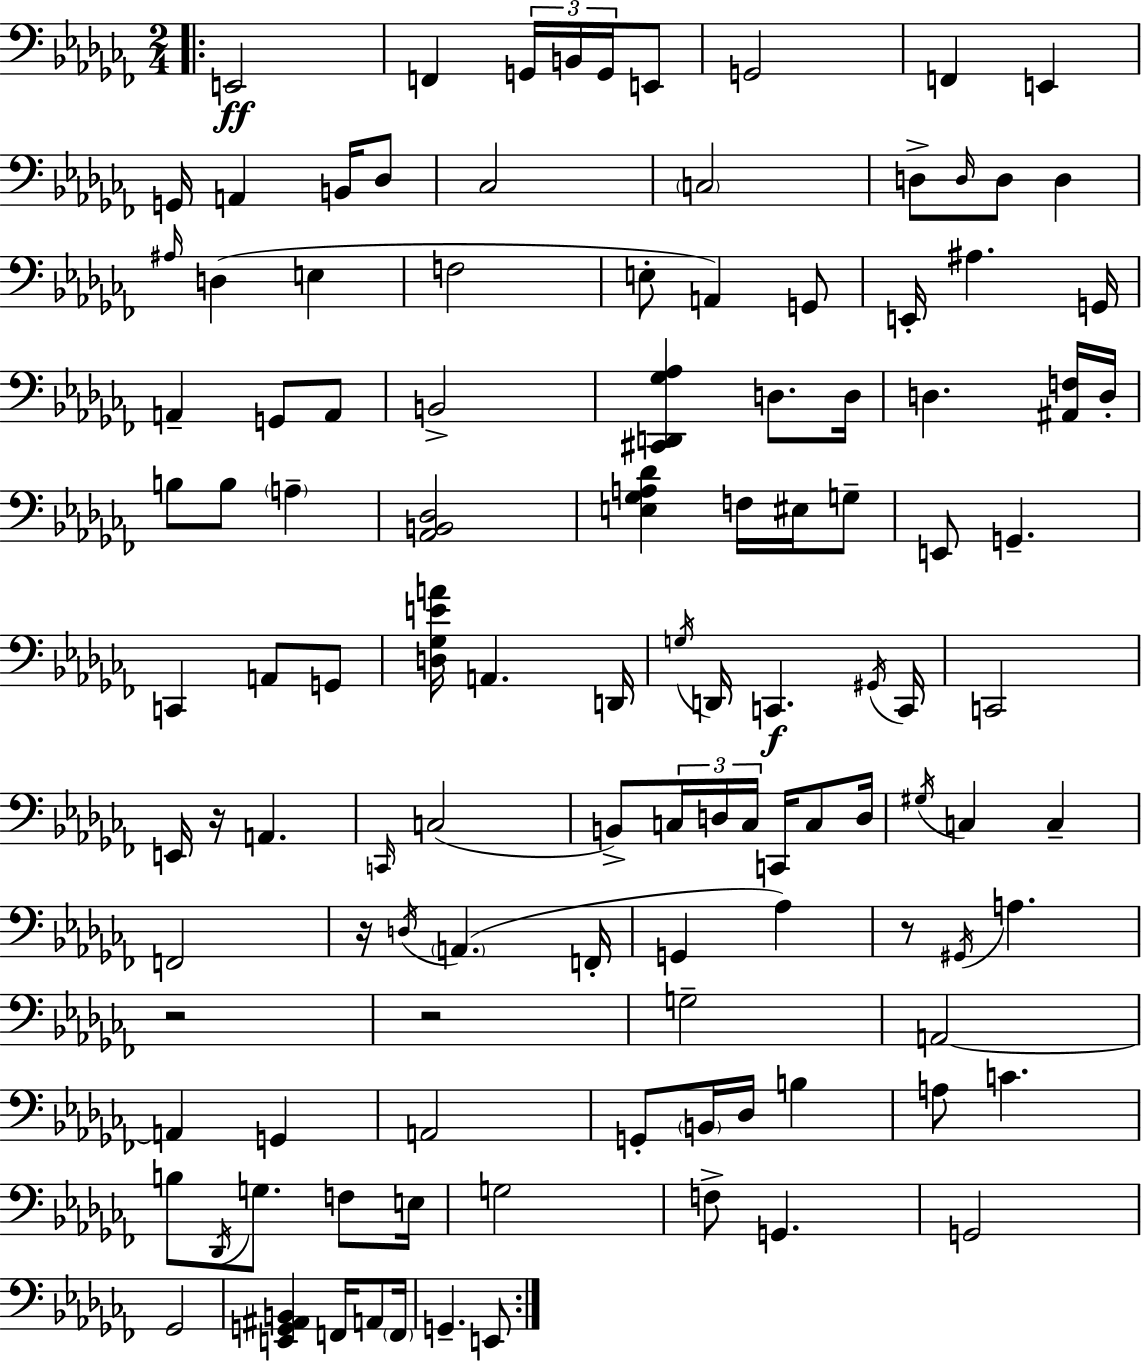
{
  \clef bass
  \numericTimeSignature
  \time 2/4
  \key aes \minor
  \repeat volta 2 { \bar ".|:" e,2\ff | f,4 \tuplet 3/2 { g,16 b,16 g,16 } e,8 | g,2 | f,4 e,4 | \break g,16 a,4 b,16 des8 | ces2 | \parenthesize c2 | d8-> \grace { d16 } d8 d4 | \break \grace { ais16 }( d4 e4 | f2 | e8-. a,4) g,8 | e,16-. ais4. g,16 | \break a,4-- g,8 a,8 | b,2-> | <cis, d, ges aes>4 d8. d16 | d4. <ais, f>16 d16-. | \break b8 b8 \parenthesize a4-- | <aes, b, des>2 | <e ges a des'>4 f16 eis16 g8-- | e,8 g,4.-- | \break c,4 a,8 g,8 | <d ges e' a'>16 a,4. d,16 | \acciaccatura { g16 } d,16 c,4.\f \acciaccatura { gis,16 } c,16 | c,2 | \break e,16 r16 a,4. | \grace { c,16 }( c2 | b,8->) \tuplet 3/2 { c16 d16 c16 } c,16 c8 d16 | \acciaccatura { gis16 } c4 c4-- | \break f,2 | r16 \acciaccatura { d16 } \parenthesize a,4.( f,16-. | g,4 aes4) | r8 \acciaccatura { gis,16 } a4. | \break r2 | r2 | g2-- | a,2~ | \break a,4 g,4 | a,2 | g,8-. \parenthesize b,16 des16 b4 | a8 c'4. | \break b8 \acciaccatura { des,16 } g8. f8 e16 | g2 | f8-> g,4. | g,2 | \break ges,2 | <e, g, ais, b,>4 f,16 a,8 \parenthesize f,16 | g,4.-- e,8 | }
}